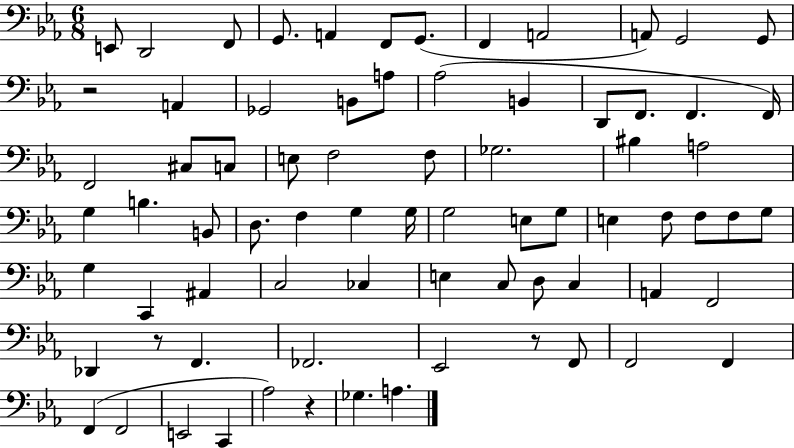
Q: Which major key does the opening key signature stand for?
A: Eb major